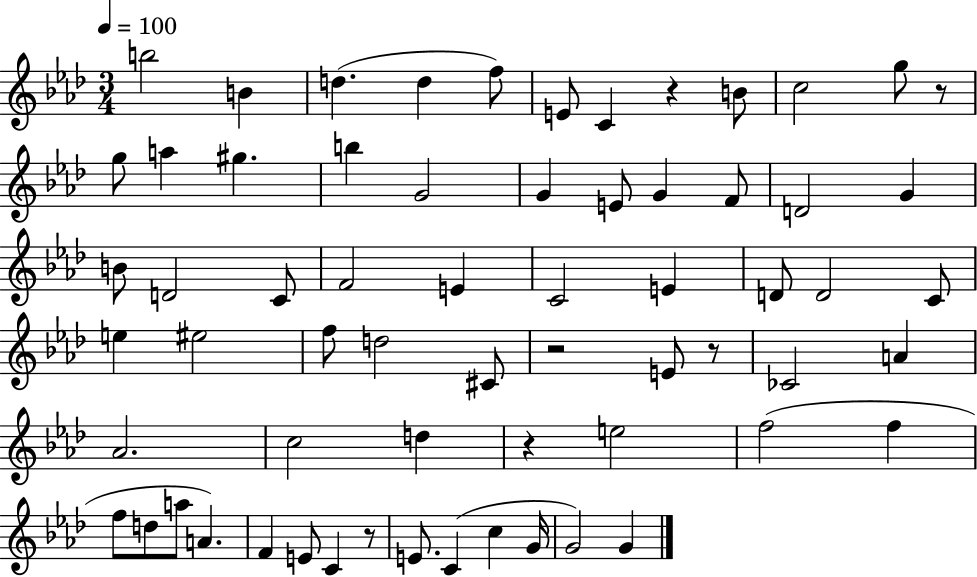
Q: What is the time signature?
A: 3/4